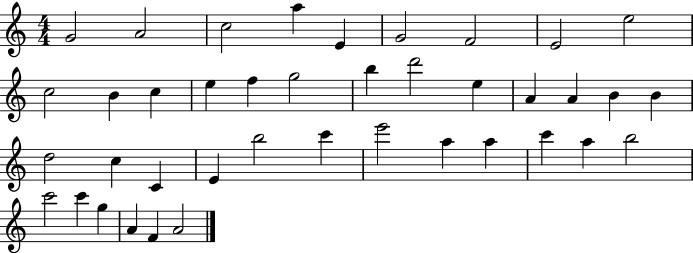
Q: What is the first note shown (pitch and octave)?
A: G4